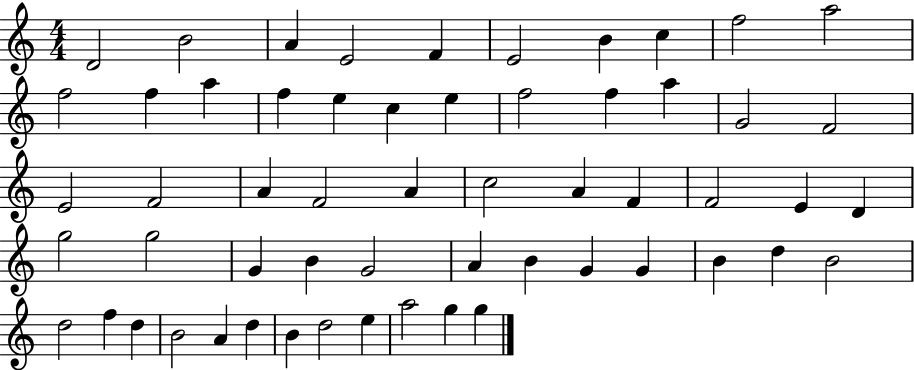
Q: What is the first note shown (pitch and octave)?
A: D4